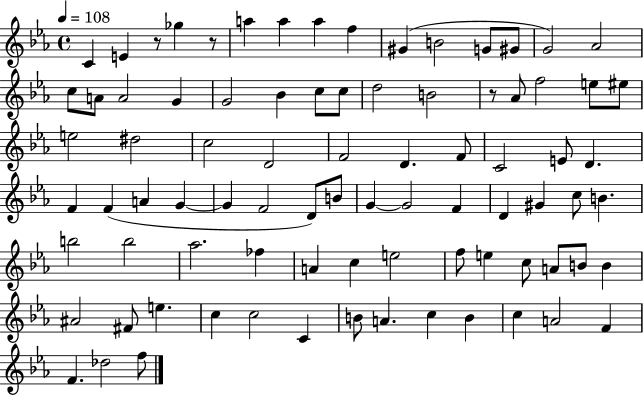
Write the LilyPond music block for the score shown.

{
  \clef treble
  \time 4/4
  \defaultTimeSignature
  \key ees \major
  \tempo 4 = 108
  c'4 e'4 r8 ges''4 r8 | a''4 a''4 a''4 f''4 | gis'4( b'2 g'8 gis'8 | g'2) aes'2 | \break c''8 a'8 a'2 g'4 | g'2 bes'4 c''8 c''8 | d''2 b'2 | r8 aes'8 f''2 e''8 eis''8 | \break e''2 dis''2 | c''2 d'2 | f'2 d'4. f'8 | c'2 e'8 d'4. | \break f'4 f'4( a'4 g'4~ | g'4 f'2 d'8) b'8 | g'4~ g'2 f'4 | d'4 gis'4 c''8 b'4. | \break b''2 b''2 | aes''2. fes''4 | a'4 c''4 e''2 | f''8 e''4 c''8 a'8 b'8 b'4 | \break ais'2 fis'8 e''4. | c''4 c''2 c'4 | b'8 a'4. c''4 b'4 | c''4 a'2 f'4 | \break f'4. des''2 f''8 | \bar "|."
}